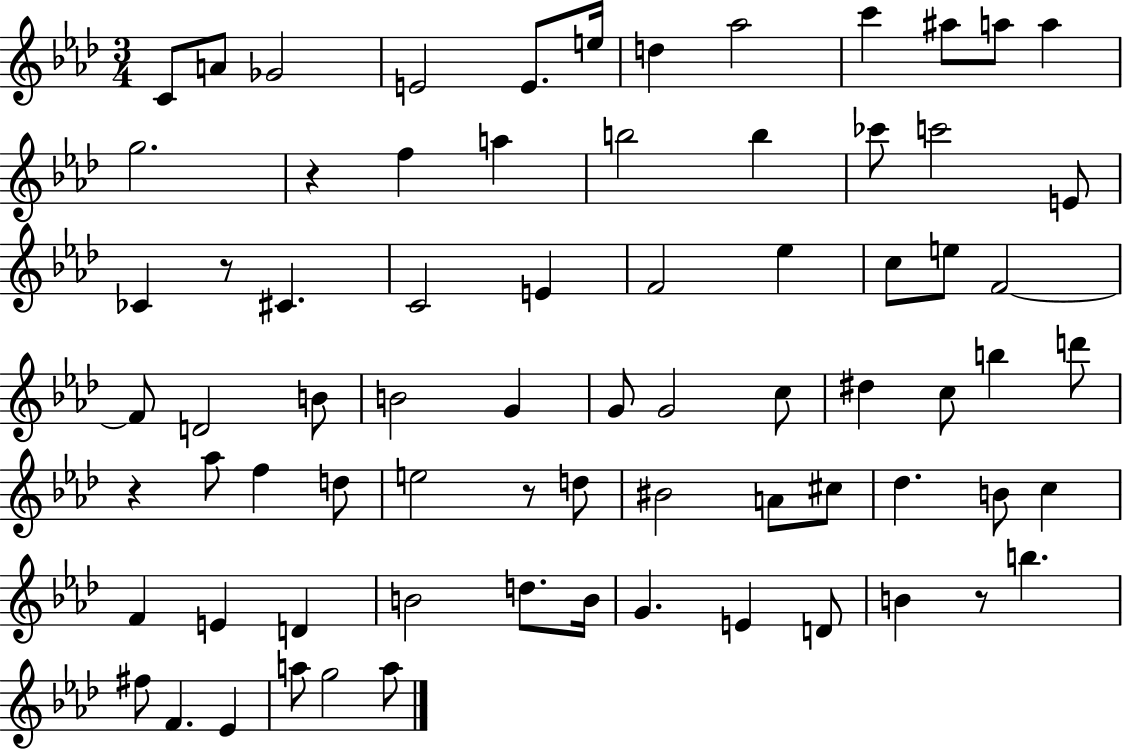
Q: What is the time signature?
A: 3/4